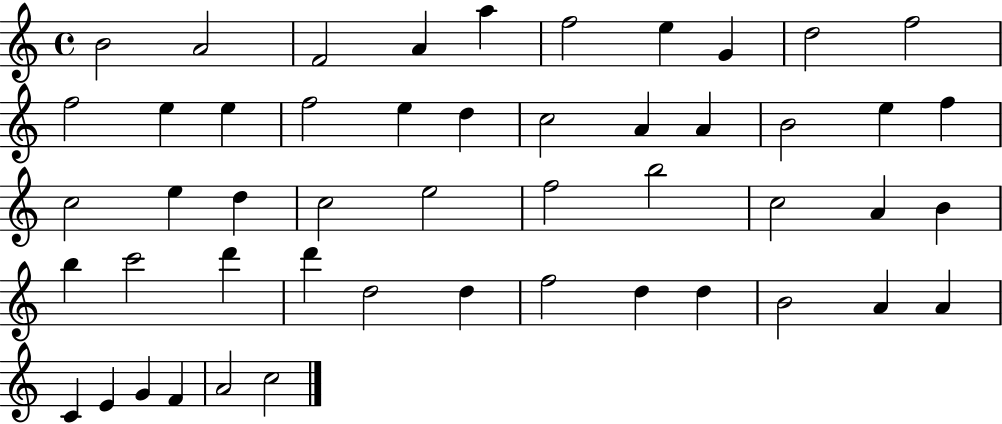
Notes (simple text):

B4/h A4/h F4/h A4/q A5/q F5/h E5/q G4/q D5/h F5/h F5/h E5/q E5/q F5/h E5/q D5/q C5/h A4/q A4/q B4/h E5/q F5/q C5/h E5/q D5/q C5/h E5/h F5/h B5/h C5/h A4/q B4/q B5/q C6/h D6/q D6/q D5/h D5/q F5/h D5/q D5/q B4/h A4/q A4/q C4/q E4/q G4/q F4/q A4/h C5/h